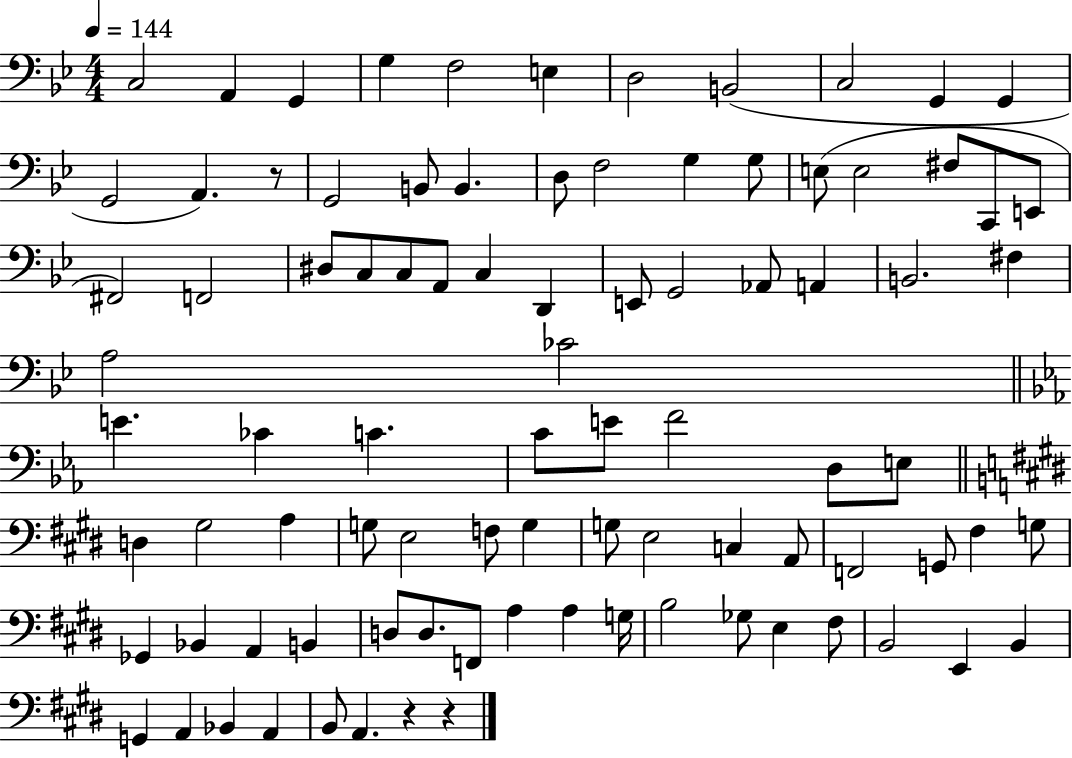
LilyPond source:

{
  \clef bass
  \numericTimeSignature
  \time 4/4
  \key bes \major
  \tempo 4 = 144
  c2 a,4 g,4 | g4 f2 e4 | d2 b,2( | c2 g,4 g,4 | \break g,2 a,4.) r8 | g,2 b,8 b,4. | d8 f2 g4 g8 | e8( e2 fis8 c,8 e,8 | \break fis,2) f,2 | dis8 c8 c8 a,8 c4 d,4 | e,8 g,2 aes,8 a,4 | b,2. fis4 | \break a2 ces'2 | \bar "||" \break \key c \minor e'4. ces'4 c'4. | c'8 e'8 f'2 d8 e8 | \bar "||" \break \key e \major d4 gis2 a4 | g8 e2 f8 g4 | g8 e2 c4 a,8 | f,2 g,8 fis4 g8 | \break ges,4 bes,4 a,4 b,4 | d8 d8. f,8 a4 a4 g16 | b2 ges8 e4 fis8 | b,2 e,4 b,4 | \break g,4 a,4 bes,4 a,4 | b,8 a,4. r4 r4 | \bar "|."
}